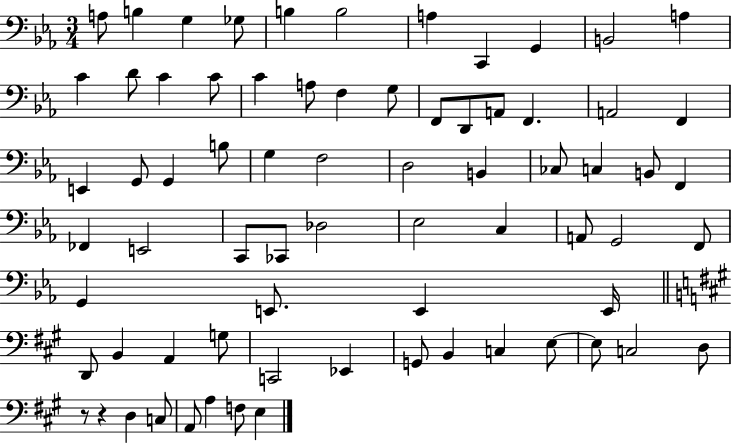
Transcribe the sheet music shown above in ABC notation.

X:1
T:
M:3/4
L:1/8
K:Eb clef=bass
=A, =B,2 G,2 _G, | =B,2 =B,4 | =A,2 C,,2 G,,2 | =B,,4 =A,2 |
C2 D C2 C | C2 =A, F,2 G, | F,, D,, =A,, F,,3 | =A,,4 F,,2 |
=E,,2 G,, G,,2 =B, | G,2 F,4 | D,4 =B,,2 | _C, =C,2 =B,, F,,2 |
_F,,2 =E,,4 | C,, _C,, _D,4 | E,4 C,2 | =A,, G,,4 F,, |
G,,2 =E,,3/2 =E,,2 =E,,/2 ||
K:A clef=bass
D,, B,,2 A,,2 =G, | =C,,4 _E,,2 | =G,, B,,2 =C,2 E,- | E, =C,4 D, |
z z2 D,2 =C, | A,, A,2 =F, E,2 |]